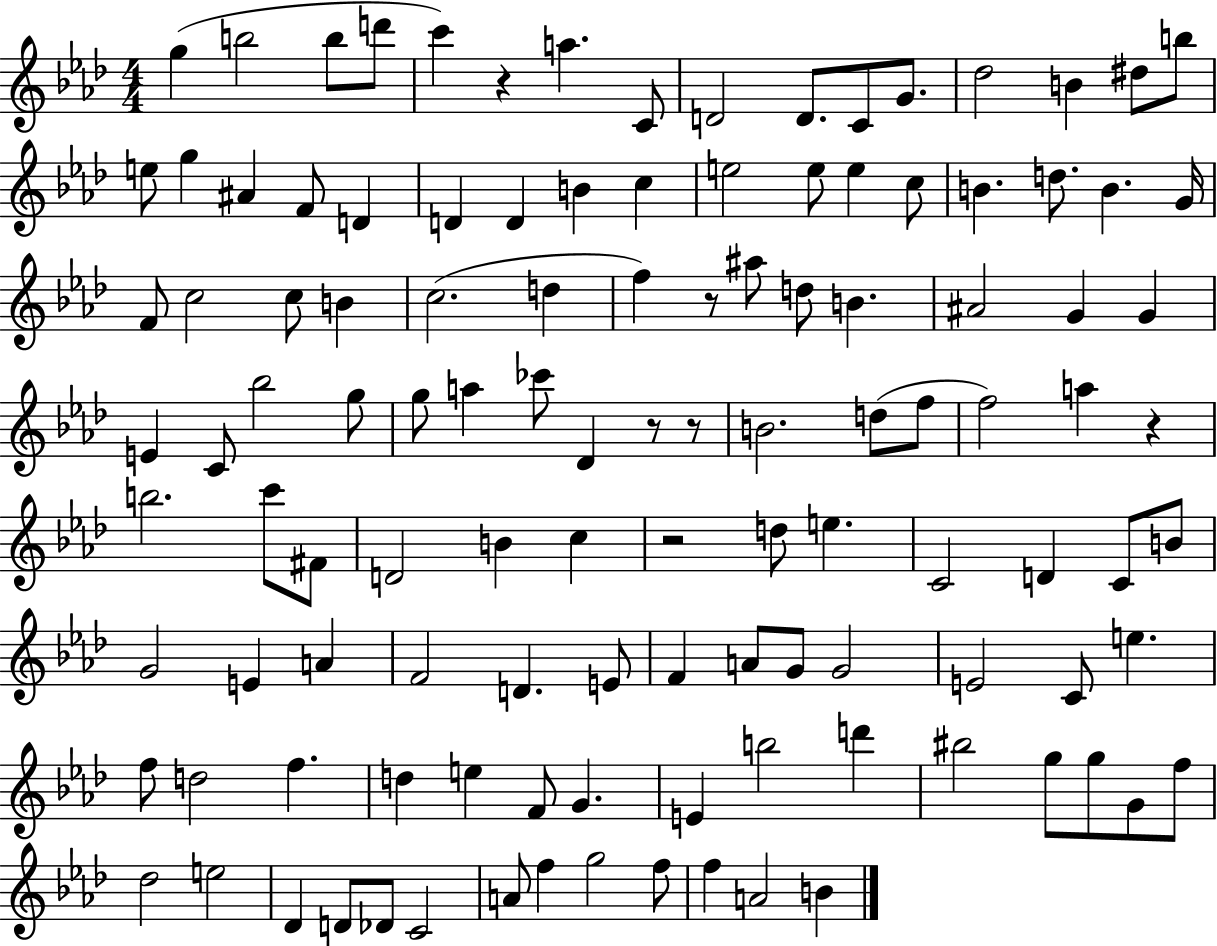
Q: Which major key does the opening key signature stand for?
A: Ab major